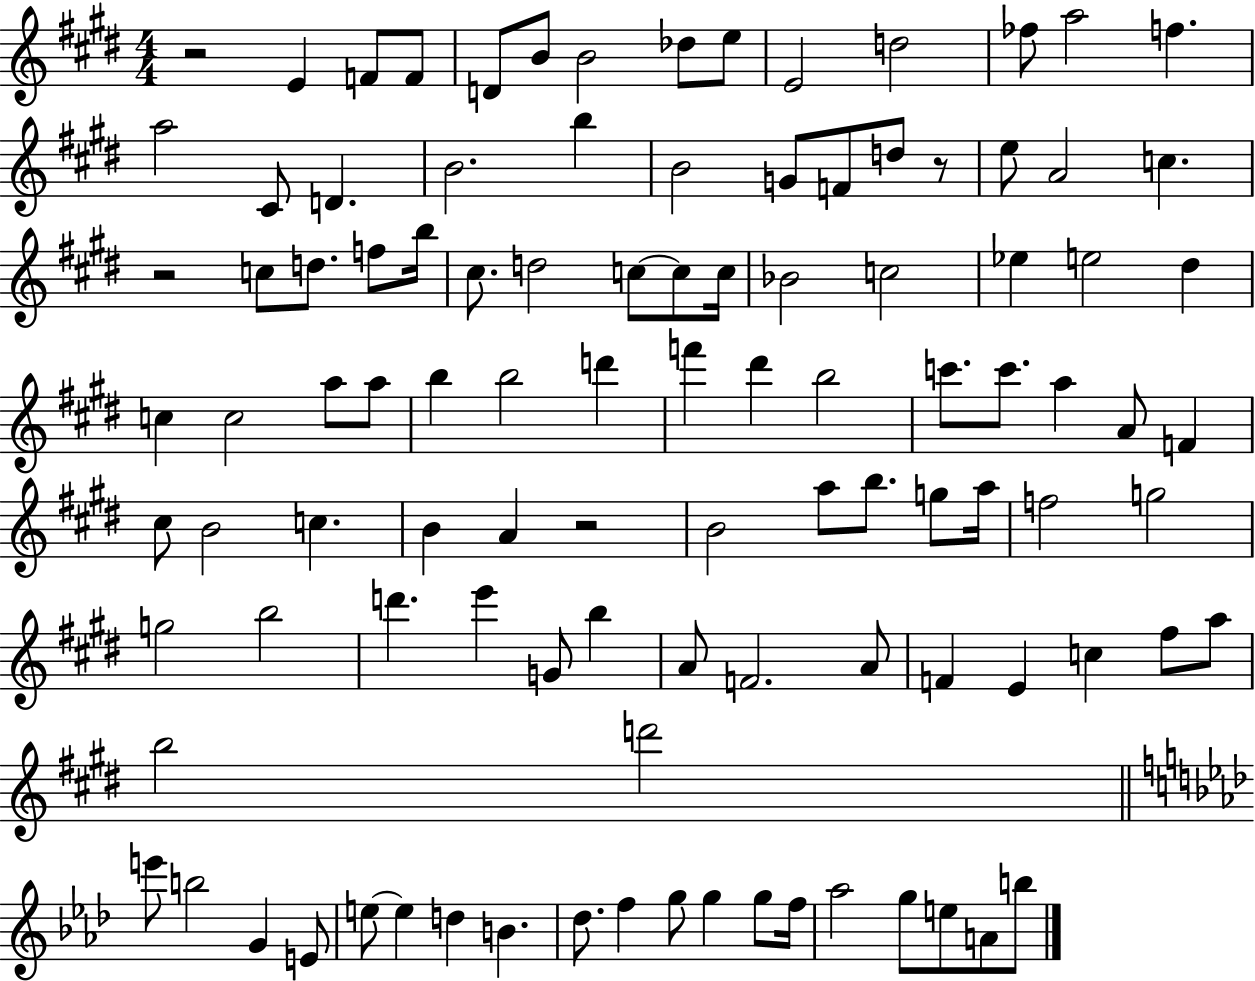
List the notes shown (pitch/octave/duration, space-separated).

R/h E4/q F4/e F4/e D4/e B4/e B4/h Db5/e E5/e E4/h D5/h Fb5/e A5/h F5/q. A5/h C#4/e D4/q. B4/h. B5/q B4/h G4/e F4/e D5/e R/e E5/e A4/h C5/q. R/h C5/e D5/e. F5/e B5/s C#5/e. D5/h C5/e C5/e C5/s Bb4/h C5/h Eb5/q E5/h D#5/q C5/q C5/h A5/e A5/e B5/q B5/h D6/q F6/q D#6/q B5/h C6/e. C6/e. A5/q A4/e F4/q C#5/e B4/h C5/q. B4/q A4/q R/h B4/h A5/e B5/e. G5/e A5/s F5/h G5/h G5/h B5/h D6/q. E6/q G4/e B5/q A4/e F4/h. A4/e F4/q E4/q C5/q F#5/e A5/e B5/h D6/h E6/e B5/h G4/q E4/e E5/e E5/q D5/q B4/q. Db5/e. F5/q G5/e G5/q G5/e F5/s Ab5/h G5/e E5/e A4/e B5/e